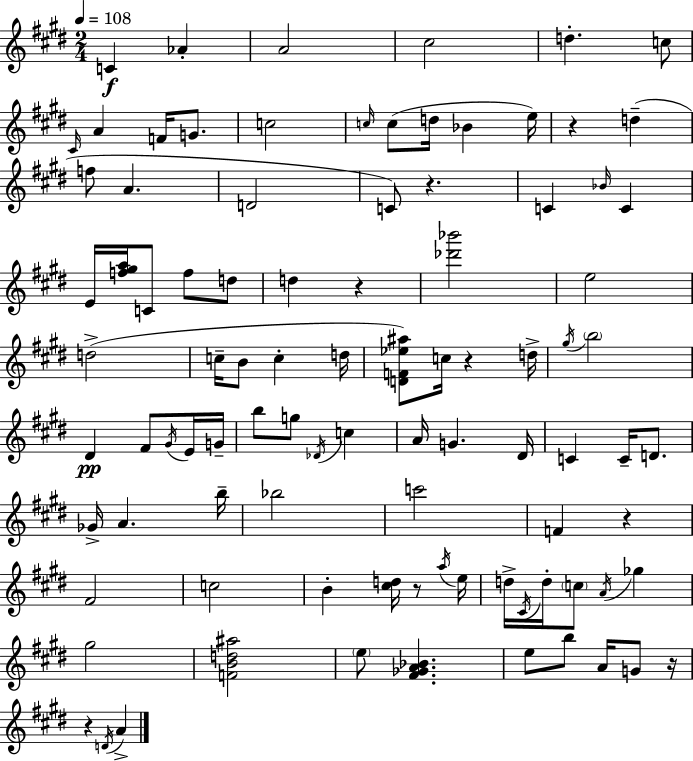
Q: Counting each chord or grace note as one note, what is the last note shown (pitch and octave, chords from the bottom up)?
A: A4